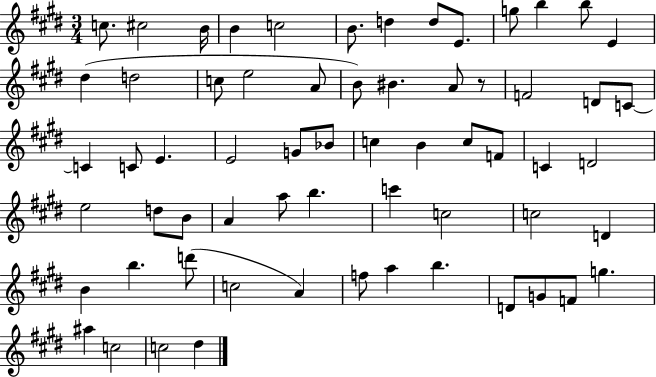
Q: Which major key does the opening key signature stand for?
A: E major